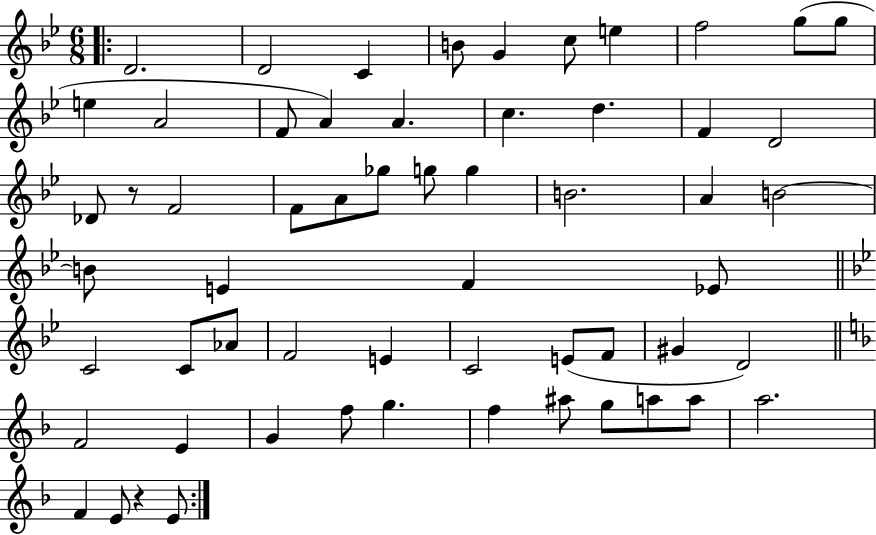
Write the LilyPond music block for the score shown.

{
  \clef treble
  \numericTimeSignature
  \time 6/8
  \key bes \major
  \repeat volta 2 { \bar ".|:" d'2. | d'2 c'4 | b'8 g'4 c''8 e''4 | f''2 g''8( g''8 | \break e''4 a'2 | f'8 a'4) a'4. | c''4. d''4. | f'4 d'2 | \break des'8 r8 f'2 | f'8 a'8 ges''8 g''8 g''4 | b'2. | a'4 b'2~ | \break b'8 e'4 f'4 ees'8 | \bar "||" \break \key g \minor c'2 c'8 aes'8 | f'2 e'4 | c'2 e'8( f'8 | gis'4 d'2) | \break \bar "||" \break \key d \minor f'2 e'4 | g'4 f''8 g''4. | f''4 ais''8 g''8 a''8 a''8 | a''2. | \break f'4 e'8 r4 e'8 | }
}